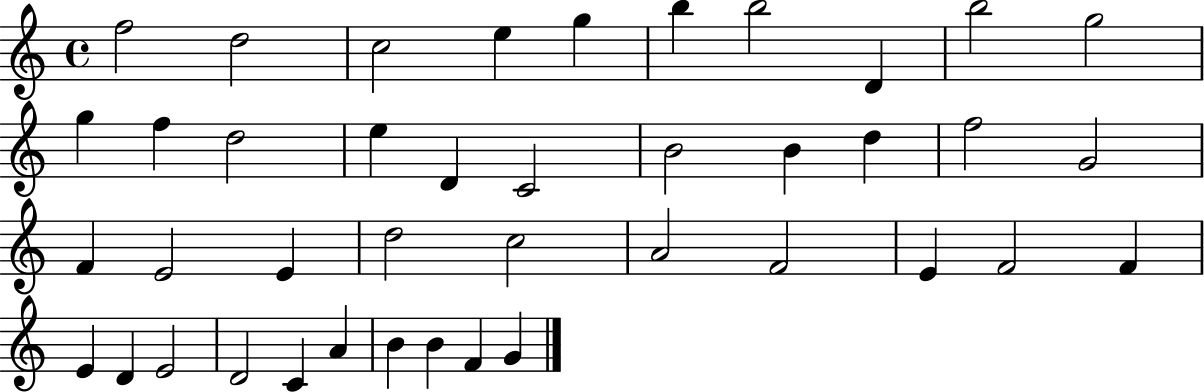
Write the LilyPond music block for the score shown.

{
  \clef treble
  \time 4/4
  \defaultTimeSignature
  \key c \major
  f''2 d''2 | c''2 e''4 g''4 | b''4 b''2 d'4 | b''2 g''2 | \break g''4 f''4 d''2 | e''4 d'4 c'2 | b'2 b'4 d''4 | f''2 g'2 | \break f'4 e'2 e'4 | d''2 c''2 | a'2 f'2 | e'4 f'2 f'4 | \break e'4 d'4 e'2 | d'2 c'4 a'4 | b'4 b'4 f'4 g'4 | \bar "|."
}